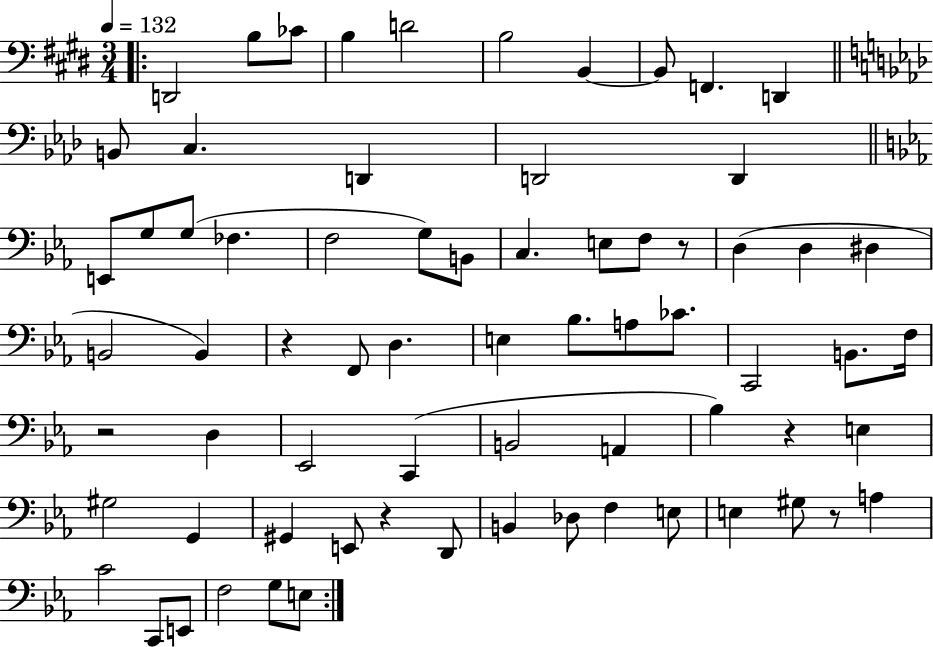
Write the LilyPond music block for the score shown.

{
  \clef bass
  \numericTimeSignature
  \time 3/4
  \key e \major
  \tempo 4 = 132
  \repeat volta 2 { \bar ".|:" d,2 b8 ces'8 | b4 d'2 | b2 b,4~ | b,8 f,4. d,4 | \break \bar "||" \break \key f \minor b,8 c4. d,4 | d,2 d,4 | \bar "||" \break \key ees \major e,8 g8 g8( fes4. | f2 g8) b,8 | c4. e8 f8 r8 | d4( d4 dis4 | \break b,2 b,4) | r4 f,8 d4. | e4 bes8. a8 ces'8. | c,2 b,8. f16 | \break r2 d4 | ees,2 c,4( | b,2 a,4 | bes4) r4 e4 | \break gis2 g,4 | gis,4 e,8 r4 d,8 | b,4 des8 f4 e8 | e4 gis8 r8 a4 | \break c'2 c,8 e,8 | f2 g8 e8 | }
}